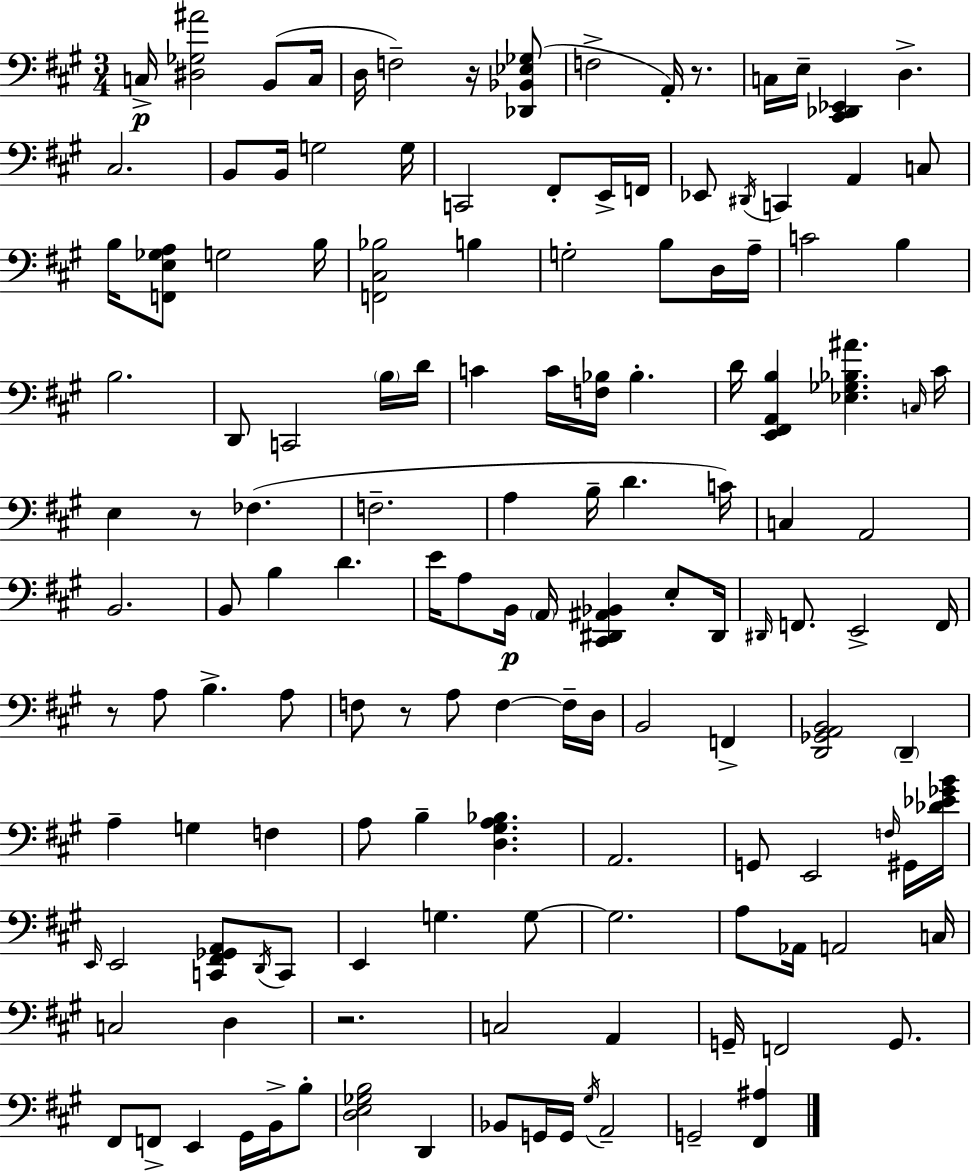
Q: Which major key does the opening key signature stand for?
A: A major